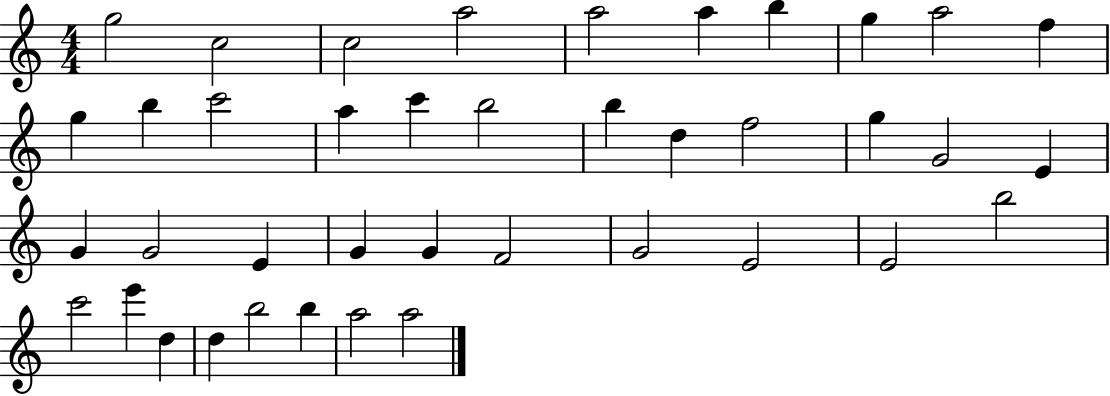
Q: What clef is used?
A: treble